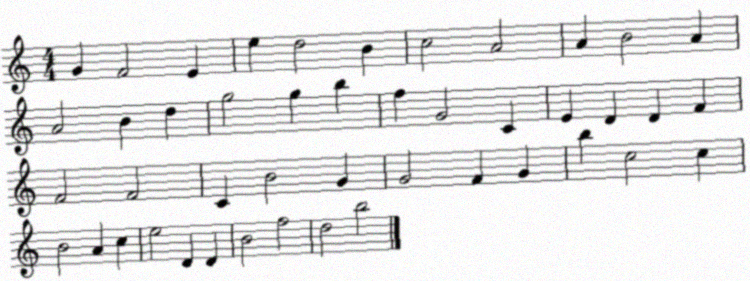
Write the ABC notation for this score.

X:1
T:
M:4/4
L:1/8
K:C
G2 F4 E2 | e2 d4 B2 | c4 A4 | A2 B4 A2 |
A4 B2 d2 | g4 g2 b2 | f2 G4 C2 | E2 D2 D2 F2 |
F4 F4 | C2 B4 G2 | G4 F2 G2 | b2 c4 c2 |
B4 A2 c2 | e4 D2 D2 | B4 f4 | d4 b4 |]